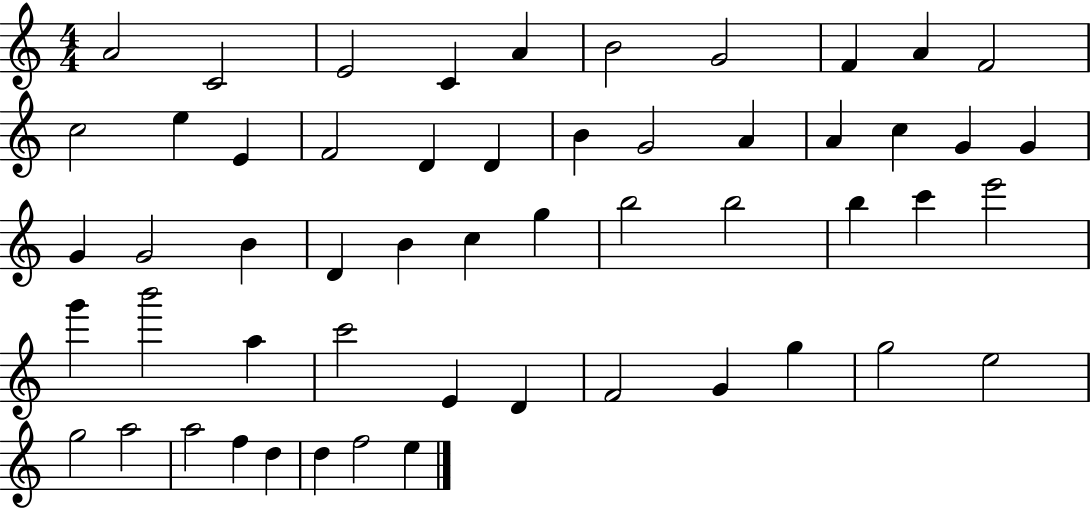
X:1
T:
M:4/4
L:1/8
K:C
A4 C4 | E4 C2 A2 | B4 G4 | F2 A2 F4 |
c4 e2 E2 | F4 D2 D2 | B2 G4 A2 | A2 c2 G2 G2 |
G2 G4 B2 | D2 B2 c2 g2 | b4 b4 | b2 c'2 e'4 |
g'2 b'4 a2 | c'4 E2 D2 | F4 G2 g2 | g4 e4 |
g4 a4 | a4 f2 d2 | d2 f4 e2 |]